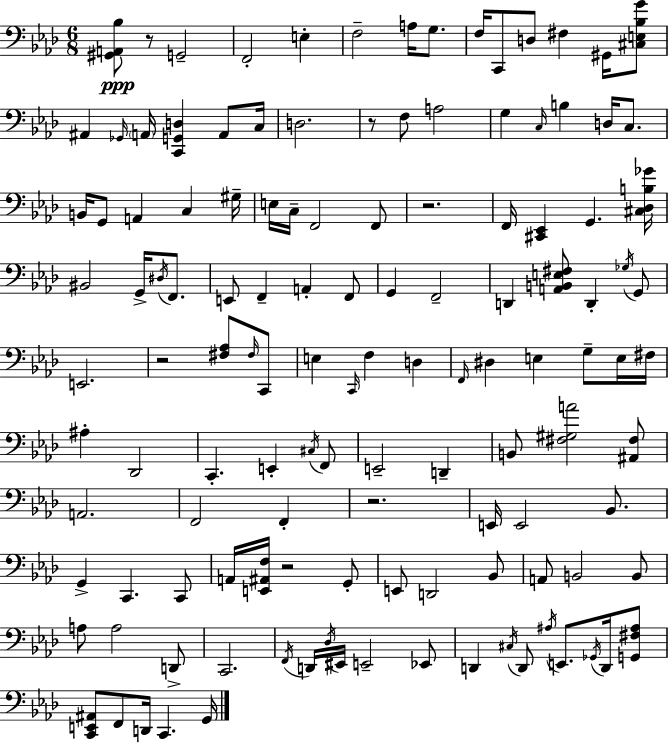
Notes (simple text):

[G#2,A2,Bb3]/e R/e G2/h F2/h E3/q F3/h A3/s G3/e. F3/s C2/e D3/e F#3/q G#2/s [C#3,E3,Bb3,G4]/e A#2/q {Gb2/s} A2/s [C2,G2,D3]/q A2/e C3/s D3/h. R/e F3/e A3/h G3/q {C3/s} B3/q D3/s C3/e. B2/s G2/e A2/q C3/q G#3/s E3/s C3/s F2/h F2/e R/h. F2/s [C#2,Eb2]/q G2/q. [C#3,Db3,B3,Gb4]/s B#2/h G2/s {D#3/s} F2/e. E2/e F2/q A2/q F2/e G2/q F2/h D2/q [A2,B2,E3,F#3]/e D2/q {Gb3/s} G2/e E2/h. R/h [F#3,Ab3]/e {F#3/s} C2/e E3/q {C2/s} F3/q D3/q {F2/s} D#3/q E3/q G3/e E3/s F#3/s A#3/q Db2/h C2/q. E2/q {C#3/s} F2/e E2/h D2/q B2/e [F#3,G#3,A4]/h [A#2,F#3]/e A2/h. F2/h F2/q R/h. E2/s E2/h Bb2/e. G2/q C2/q. C2/e A2/s [E2,A#2,F3]/s R/h G2/e E2/e D2/h Bb2/e A2/e B2/h B2/e A3/e A3/h D2/e C2/h. {F2/s} D2/s {Db3/s} E#2/s E2/h Eb2/e D2/q {C#3/s} D2/e {A#3/s} E2/e. {Gb2/s} D2/s [G2,F#3,A#3]/e [C2,E2,A#2]/e F2/e D2/s C2/q. G2/s